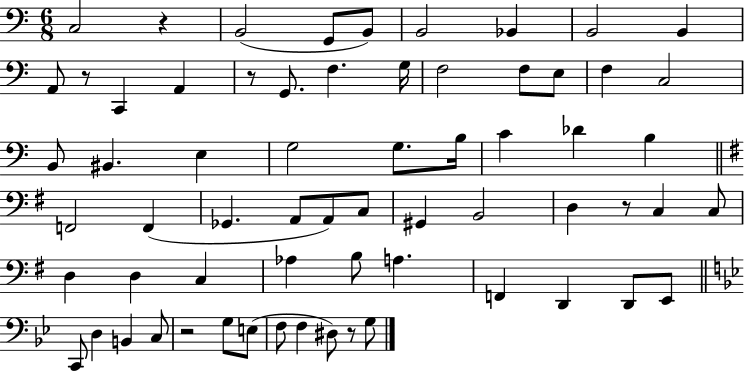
C3/h R/q B2/h G2/e B2/e B2/h Bb2/q B2/h B2/q A2/e R/e C2/q A2/q R/e G2/e. F3/q. G3/s F3/h F3/e E3/e F3/q C3/h B2/e B#2/q. E3/q G3/h G3/e. B3/s C4/q Db4/q B3/q F2/h F2/q Gb2/q. A2/e A2/e C3/e G#2/q B2/h D3/q R/e C3/q C3/e D3/q D3/q C3/q Ab3/q B3/e A3/q. F2/q D2/q D2/e E2/e C2/e D3/q B2/q C3/e R/h G3/e E3/e F3/e F3/q D#3/e R/e G3/e